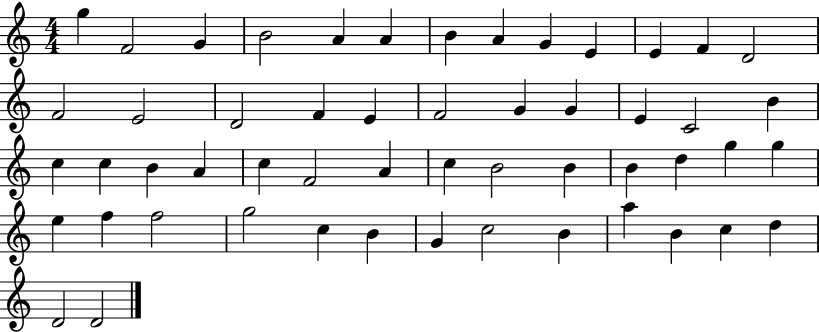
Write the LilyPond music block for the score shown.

{
  \clef treble
  \numericTimeSignature
  \time 4/4
  \key c \major
  g''4 f'2 g'4 | b'2 a'4 a'4 | b'4 a'4 g'4 e'4 | e'4 f'4 d'2 | \break f'2 e'2 | d'2 f'4 e'4 | f'2 g'4 g'4 | e'4 c'2 b'4 | \break c''4 c''4 b'4 a'4 | c''4 f'2 a'4 | c''4 b'2 b'4 | b'4 d''4 g''4 g''4 | \break e''4 f''4 f''2 | g''2 c''4 b'4 | g'4 c''2 b'4 | a''4 b'4 c''4 d''4 | \break d'2 d'2 | \bar "|."
}